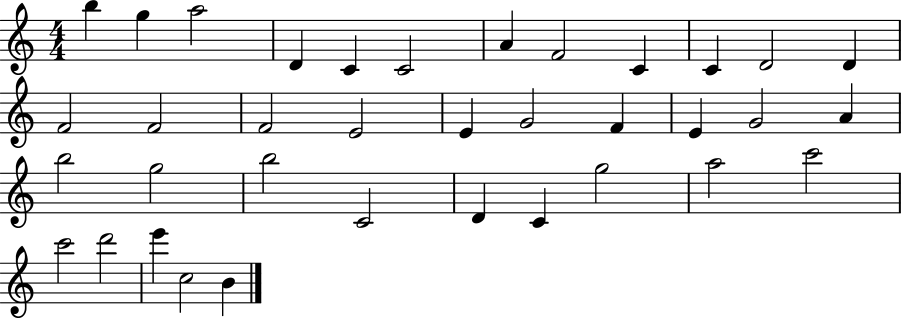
{
  \clef treble
  \numericTimeSignature
  \time 4/4
  \key c \major
  b''4 g''4 a''2 | d'4 c'4 c'2 | a'4 f'2 c'4 | c'4 d'2 d'4 | \break f'2 f'2 | f'2 e'2 | e'4 g'2 f'4 | e'4 g'2 a'4 | \break b''2 g''2 | b''2 c'2 | d'4 c'4 g''2 | a''2 c'''2 | \break c'''2 d'''2 | e'''4 c''2 b'4 | \bar "|."
}